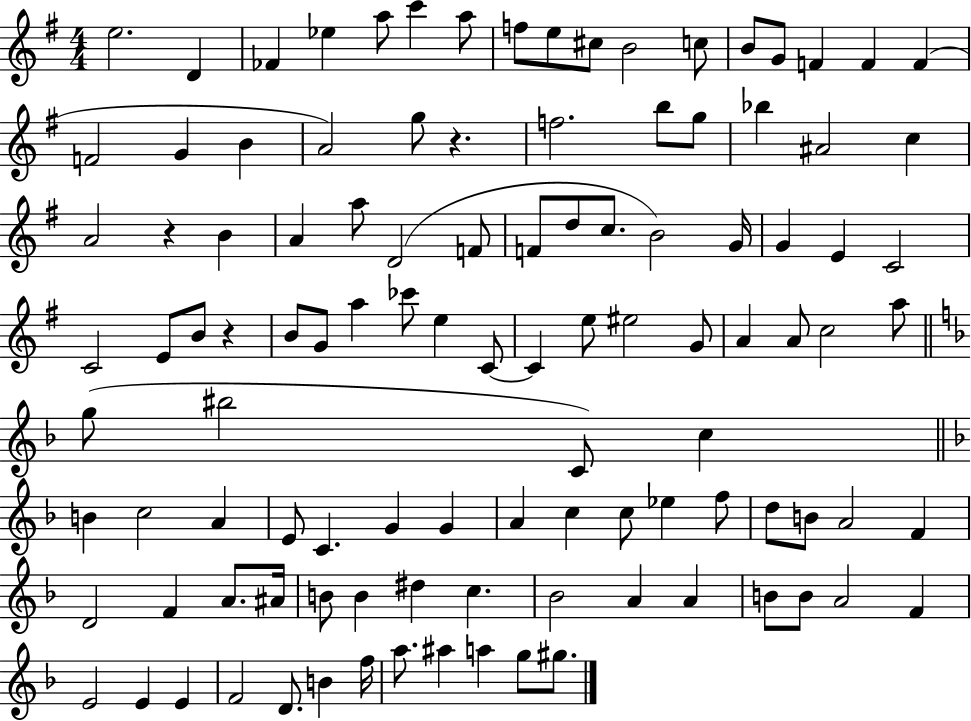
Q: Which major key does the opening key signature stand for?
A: G major